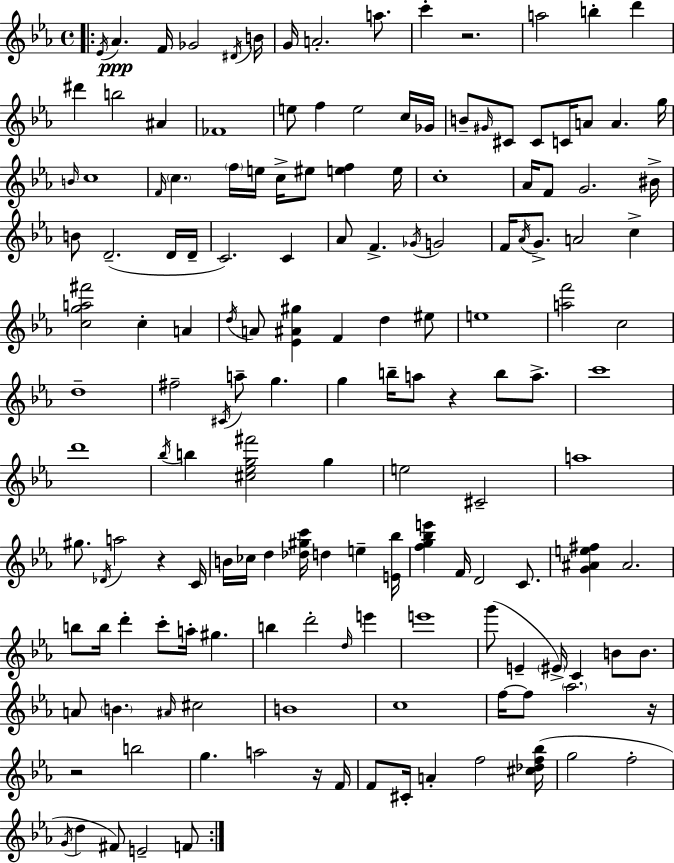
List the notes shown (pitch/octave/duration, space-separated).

{Eb4/s} Ab4/q. F4/s Gb4/h {D#4/s} B4/s G4/s A4/h. A5/e. C6/q R/h. A5/h B5/q D6/q D#6/q B5/h A#4/q Fb4/w E5/e F5/q E5/h C5/s Gb4/s B4/e {G#4/s} C#4/e C#4/e C4/s A4/e A4/q. G5/s {B4/s} C5/w {F4/s} C5/q. F5/s E5/s C5/s E#5/e [E5,F5]/q E5/s C5/w Ab4/s F4/e G4/h. B#4/s B4/e D4/h. D4/s D4/s C4/h. C4/q Ab4/e F4/q. {Gb4/s} G4/h F4/s {Ab4/s} G4/e. A4/h C5/q [C5,G5,A5,F#6]/h C5/q A4/q {D5/s} A4/e [Eb4,A#4,G#5]/q F4/q D5/q E#5/e E5/w [A5,F6]/h C5/h D5/w F#5/h {C#4/s} A5/e G5/q. G5/q B5/s A5/e R/q B5/e A5/e. C6/w D6/w {Bb5/s} B5/q [C#5,Eb5,G5,F#6]/h G5/q E5/h C#4/h A5/w G#5/e. {Db4/s} A5/h R/q C4/s B4/s Cb5/s D5/q [Db5,G#5,C6]/s D5/q E5/q [E4,Bb5]/s [F5,G5,Bb5,E6]/q F4/s D4/h C4/e. [G4,A#4,E5,F#5]/q A#4/h. B5/e B5/s D6/q C6/e A5/s G#5/q. B5/q D6/h {D5/s} E6/q E6/w G6/e E4/q E#4/s C4/q B4/e B4/e. A4/e B4/q. {A#4/s} C#5/h B4/w C5/w F5/s F5/e Ab5/h. R/s R/h B5/h G5/q. A5/h R/s F4/s F4/e C#4/s A4/q F5/h [C#5,Db5,F5,Bb5]/s G5/h F5/h {G4/s} D5/q F#4/e E4/h F4/e